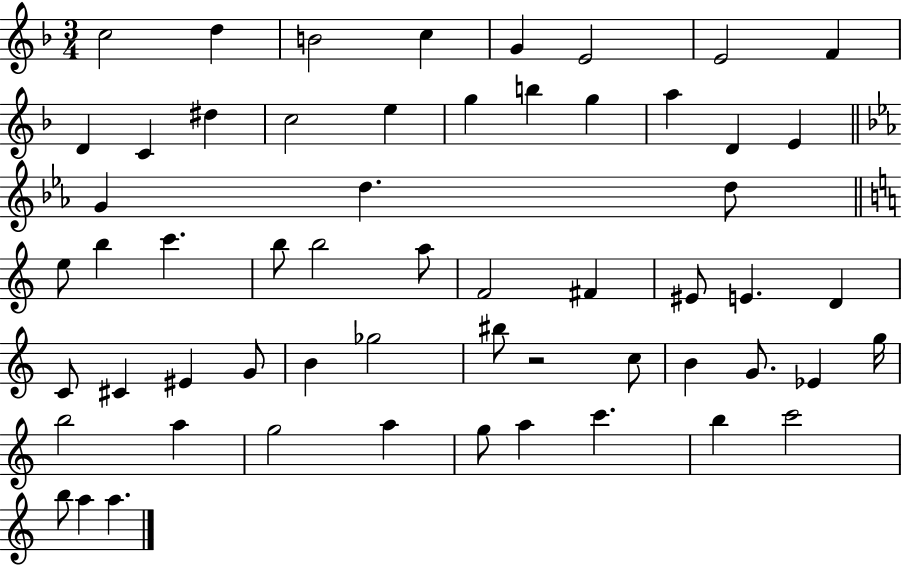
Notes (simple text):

C5/h D5/q B4/h C5/q G4/q E4/h E4/h F4/q D4/q C4/q D#5/q C5/h E5/q G5/q B5/q G5/q A5/q D4/q E4/q G4/q D5/q. D5/e E5/e B5/q C6/q. B5/e B5/h A5/e F4/h F#4/q E#4/e E4/q. D4/q C4/e C#4/q E#4/q G4/e B4/q Gb5/h B#5/e R/h C5/e B4/q G4/e. Eb4/q G5/s B5/h A5/q G5/h A5/q G5/e A5/q C6/q. B5/q C6/h B5/e A5/q A5/q.